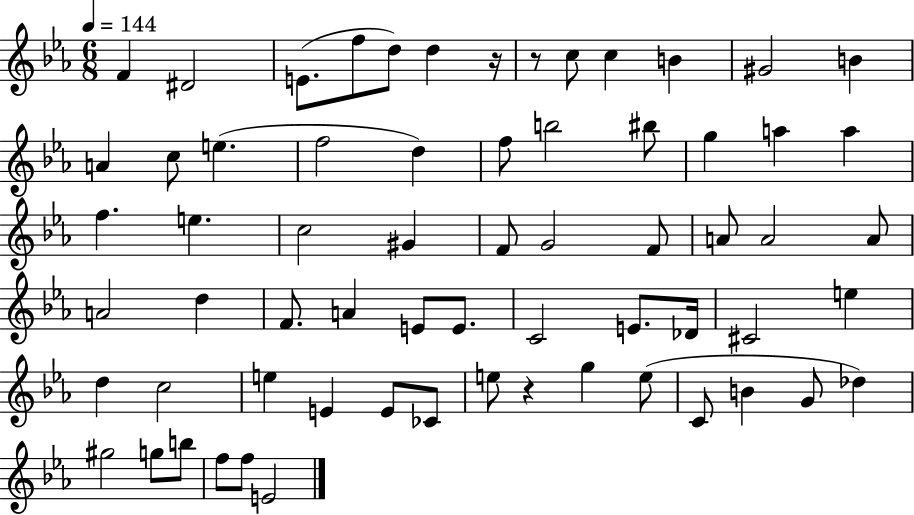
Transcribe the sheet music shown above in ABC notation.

X:1
T:
M:6/8
L:1/8
Q:1/4=144
K:Eb
F2 ^D4 | (=E3/2 f d) d2 z/2 | z c c2 =B2 | ^G4 =B2 |
=A2 c (=e3 | f4 d2) | f =b4 ^b | g2 =a2 =a2 |
f3 =e3 | c4 ^G2 | F G4 F | =A =A4 =A |
=A4 d2 | F3/2 =A2 =E =E3/2 | C4 =E3/2 _D/2 | ^C4 =e2 |
d2 c4 | =e2 =E2 =E _C | =e z2 g2 (=e | C =B2 G _d2) |
^g4 =g =b | f f =E4 |]